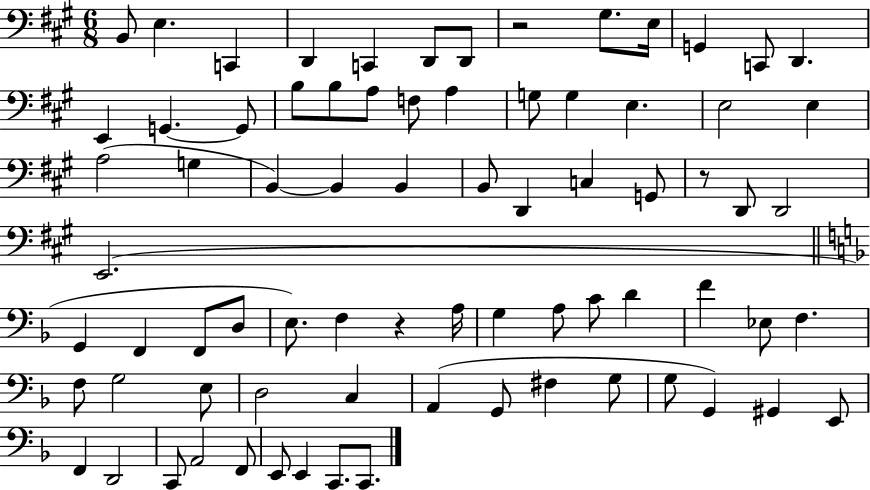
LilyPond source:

{
  \clef bass
  \numericTimeSignature
  \time 6/8
  \key a \major
  b,8 e4. c,4 | d,4 c,4 d,8 d,8 | r2 gis8. e16 | g,4 c,8 d,4. | \break e,4 g,4.~ g,8 | b8 b8 a8 f8 a4 | g8 g4 e4. | e2 e4 | \break a2( g4 | b,4~) b,4 b,4 | b,8 d,4 c4 g,8 | r8 d,8 d,2 | \break e,2.( | \bar "||" \break \key d \minor g,4 f,4 f,8 d8 | e8.) f4 r4 a16 | g4 a8 c'8 d'4 | f'4 ees8 f4. | \break f8 g2 e8 | d2 c4 | a,4( g,8 fis4 g8 | g8 g,4) gis,4 e,8 | \break f,4 d,2 | c,8 a,2 f,8 | e,8 e,4 c,8. c,8. | \bar "|."
}